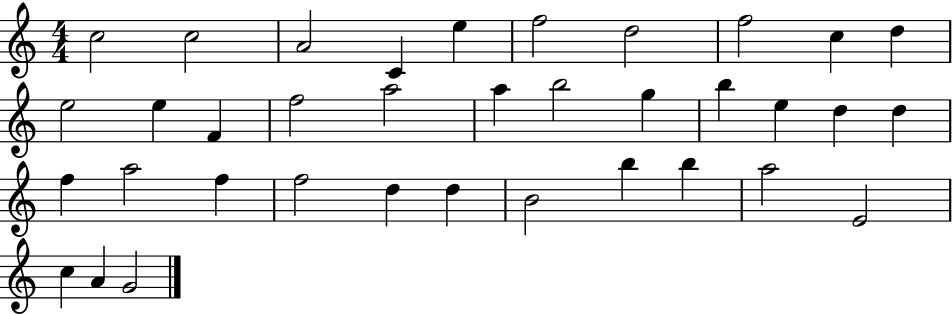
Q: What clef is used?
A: treble